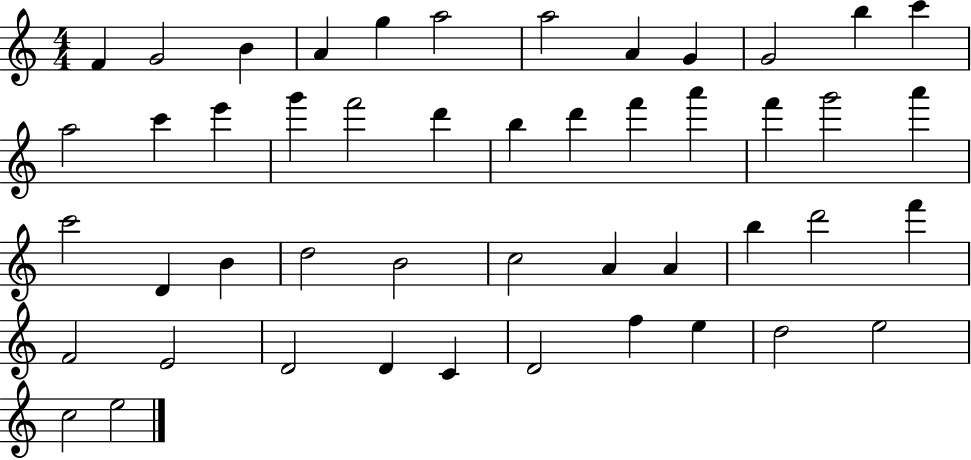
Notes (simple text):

F4/q G4/h B4/q A4/q G5/q A5/h A5/h A4/q G4/q G4/h B5/q C6/q A5/h C6/q E6/q G6/q F6/h D6/q B5/q D6/q F6/q A6/q F6/q G6/h A6/q C6/h D4/q B4/q D5/h B4/h C5/h A4/q A4/q B5/q D6/h F6/q F4/h E4/h D4/h D4/q C4/q D4/h F5/q E5/q D5/h E5/h C5/h E5/h